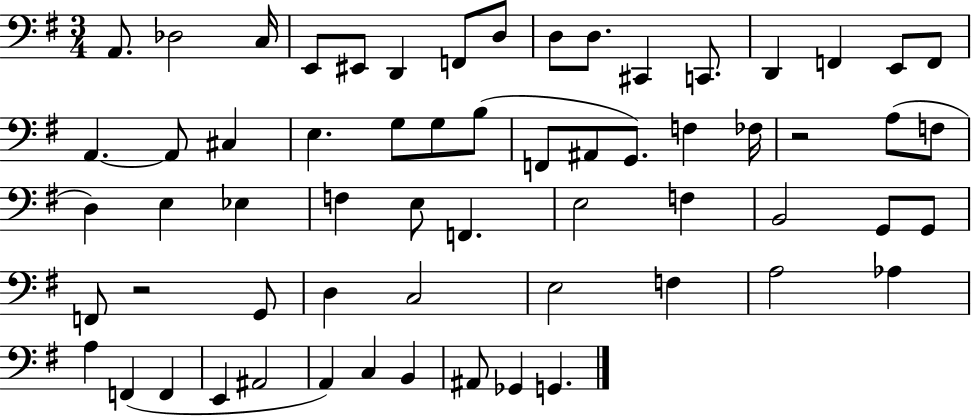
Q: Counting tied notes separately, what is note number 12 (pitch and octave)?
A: C2